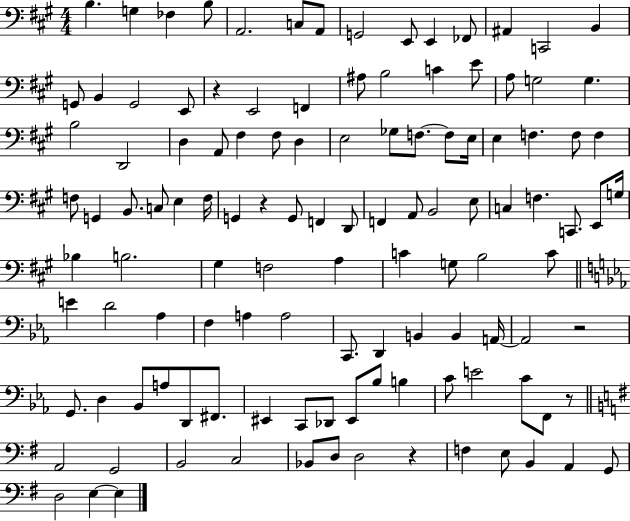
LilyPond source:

{
  \clef bass
  \numericTimeSignature
  \time 4/4
  \key a \major
  b4. g4 fes4 b8 | a,2. c8 a,8 | g,2 e,8 e,4 fes,8 | ais,4 c,2 b,4 | \break g,8 b,4 g,2 e,8 | r4 e,2 f,4 | ais8 b2 c'4 e'8 | a8 g2 g4. | \break b2 d,2 | d4 a,8 fis4 fis8 d4 | e2 ges8 f8.~ f8 e16 | e4 f4. f8 f4 | \break f8 g,4 b,8. c8 e4 f16 | g,4 r4 g,8 f,4 d,8 | f,4 a,8 b,2 e8 | c4 f4. c,8. e,8 g16 | \break bes4 b2. | gis4 f2 a4 | c'4 g8 b2 c'8 | \bar "||" \break \key ees \major e'4 d'2 aes4 | f4 a4 a2 | c,8. d,4 b,4 b,4 a,16~ | a,2 r2 | \break g,8. d4 bes,8 a8 d,8 fis,8. | eis,4 c,8 des,8 eis,8 bes8 b4 | c'8 e'2 c'8 f,8 r8 | \bar "||" \break \key e \minor a,2 g,2 | b,2 c2 | bes,8 d8 d2 r4 | f4 e8 b,4 a,4 g,8 | \break d2 e4~ e4 | \bar "|."
}